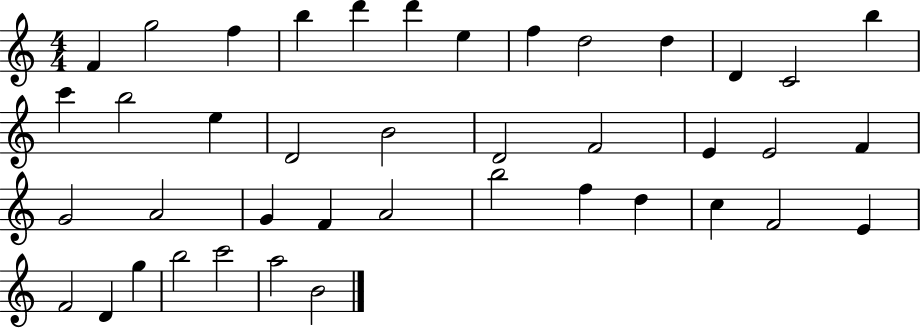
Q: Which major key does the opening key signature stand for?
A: C major